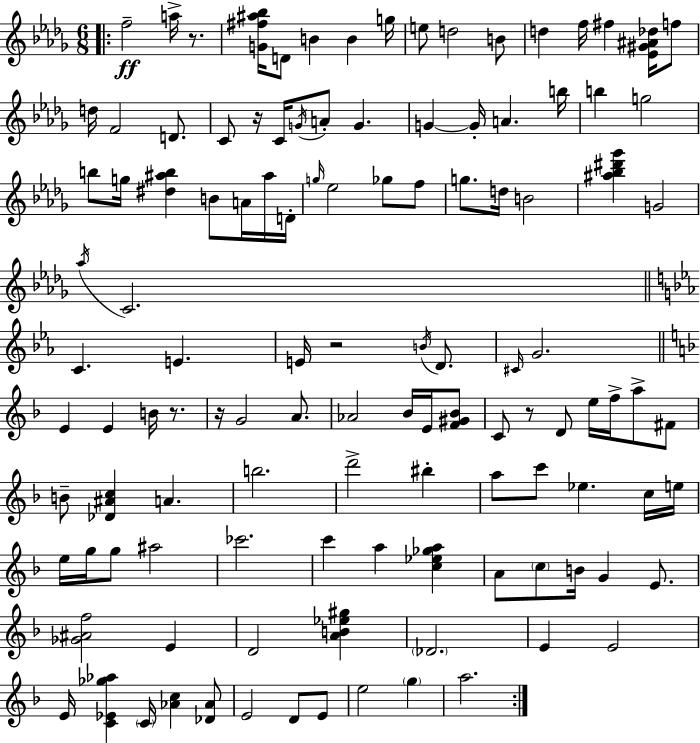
X:1
T:
M:6/8
L:1/8
K:Bbm
|: !ff!!tenuto!f4 !accent!=a/2 z3/2 | [=G^f^ab]/2 =D =B2 =B2 =g/2 | =e =d4 =B | =d2 f/2 ^f2 [E^G^A_d]/2 =f |
=d/2 F4 =D3/2 | C z/2 C/2 {/=G/2} .=A =G3 | =G2- .=G/2 =A3 =b/2 | =b2 =g4 |
=b =g/2 [^d^a=b]2 =B =A/2 ^a/2 .=D/2 | {=g/2} e4 _g f | =g3/2 =d/2 =B4 | [^ab^d'g']2 =G4 |
{/a/2} C6 ||
K:Cm
C3 =E3 | =E/2 z4 {/=B/2} D3/2 | {^C/2} G6 ||
K:Dm
E2 E2 =B/2 z3/2 | z/2 G4 A3/2 | _A4 B/2 E/2 [F^GB] | C z D e/2 !accent!f/2 !accent!a ^F |
!tenuto!=B [_D^Ac]2 =A3 | =b6 | !accent!d'4 .^b2 | a c' _e3 c/2 =e/2 |
e/2 g/2 g ^a4 | _c'6 | c'2 a2 [c_e_ga]2 | A c =B/2 G2 E3/2 |
[_G^Af]4 E2 | D4 [A=B_e^g]2 | _D6 | E2 E4 |
E/2 [C_E_g_a]2 C/2 [_Ac]2 [_D_A] | E4 D E | e4 g2 | a6 :|